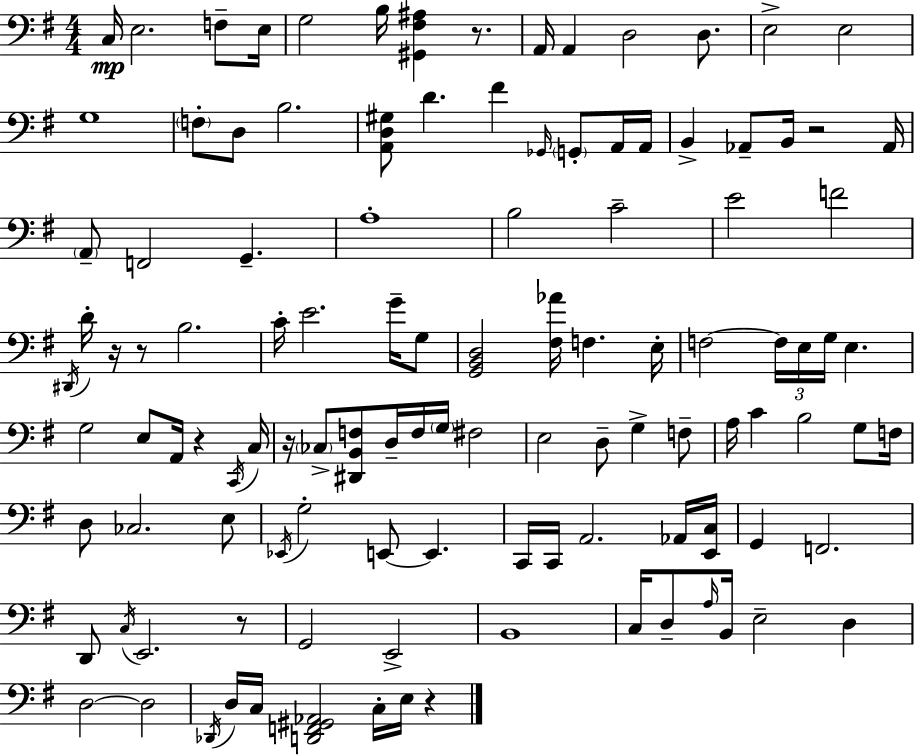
C3/s E3/h. F3/e E3/s G3/h B3/s [G#2,F#3,A#3]/q R/e. A2/s A2/q D3/h D3/e. E3/h E3/h G3/w F3/e D3/e B3/h. [A2,D3,G#3]/e D4/q. F#4/q {Gb2/s} G2/e A2/s A2/s B2/q Ab2/e B2/s R/h Ab2/s A2/e F2/h G2/q. A3/w B3/h C4/h E4/h F4/h {D#2/s} D4/s R/s R/e B3/h. C4/s E4/h. G4/s G3/e [G2,B2,D3]/h [F#3,Ab4]/s F3/q. E3/s F3/h 3(F3/s E3/s G3/s) E3/q. G3/h E3/e A2/s R/q {C2/s} C3/s R/s Cb3/e [D#2,B2,F3]/e D3/s F3/s G3/s F#3/h E3/h D3/e G3/q F3/e A3/s C4/q B3/h G3/e F3/s D3/e Cb3/h. E3/e {Eb2/s} G3/h E2/e E2/q. C2/s C2/s A2/h. Ab2/s [E2,C3]/s G2/q F2/h. D2/e {C3/s} E2/h. R/e G2/h E2/h B2/w C3/s D3/e {A3/s} B2/s E3/h D3/q D3/h D3/h {Db2/s} D3/s C3/s [D2,F2,G#2,Ab2]/h C3/s E3/s R/q